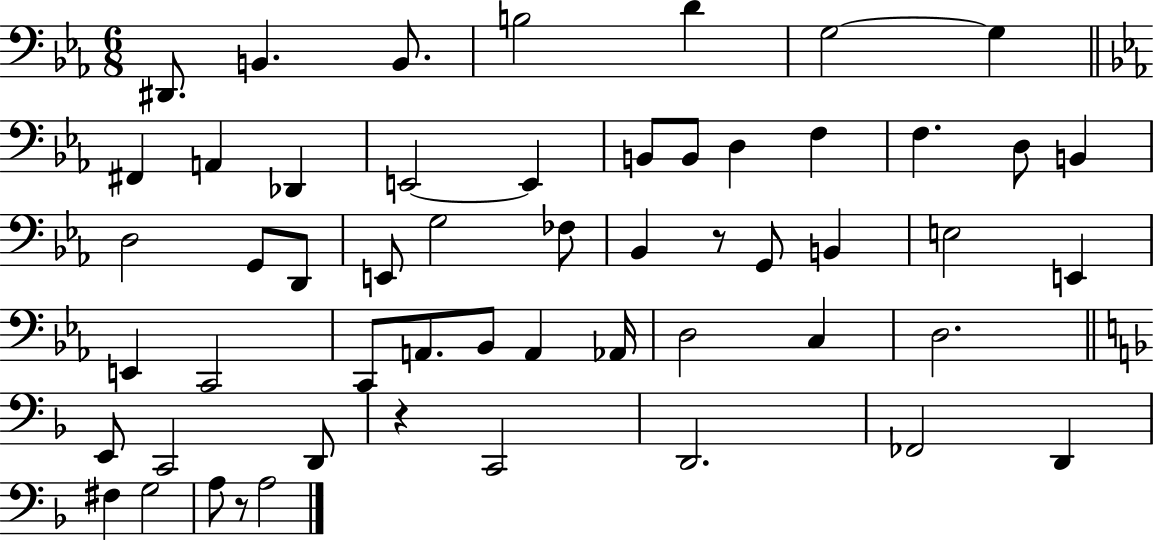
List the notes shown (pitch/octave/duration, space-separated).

D#2/e. B2/q. B2/e. B3/h D4/q G3/h G3/q F#2/q A2/q Db2/q E2/h E2/q B2/e B2/e D3/q F3/q F3/q. D3/e B2/q D3/h G2/e D2/e E2/e G3/h Fb3/e Bb2/q R/e G2/e B2/q E3/h E2/q E2/q C2/h C2/e A2/e. Bb2/e A2/q Ab2/s D3/h C3/q D3/h. E2/e C2/h D2/e R/q C2/h D2/h. Fb2/h D2/q F#3/q G3/h A3/e R/e A3/h